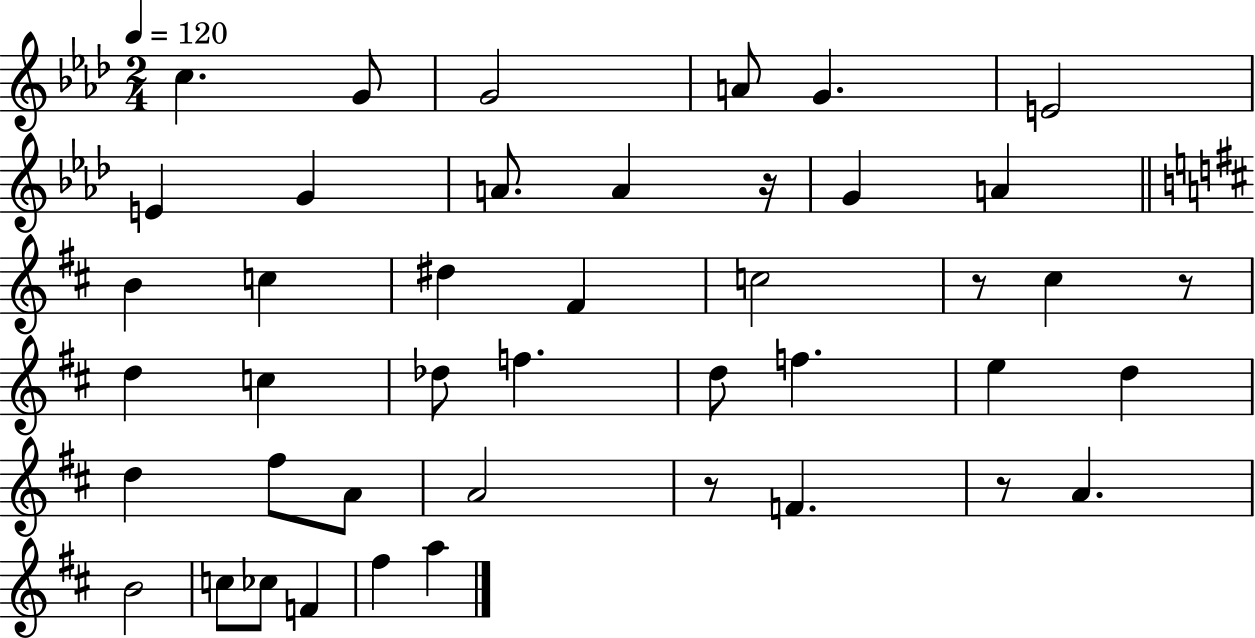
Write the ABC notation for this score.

X:1
T:
M:2/4
L:1/8
Q:1/4=120
K:Ab
c3 G | G4 | =A G3 | =E4 |
=E2 G2 | =A3/2 =A2 z/2 | G2 =A2 ||
K:D
B2 =c2 | ^d2 F2 | =c4 | z c2 z |
d2 =c2 | _d =f3 | d =f3 | e2 d2 |
d2 f A | A4 | z =F3 | z A3 |
B4 | =c _c =F2 | f2 a2 |]